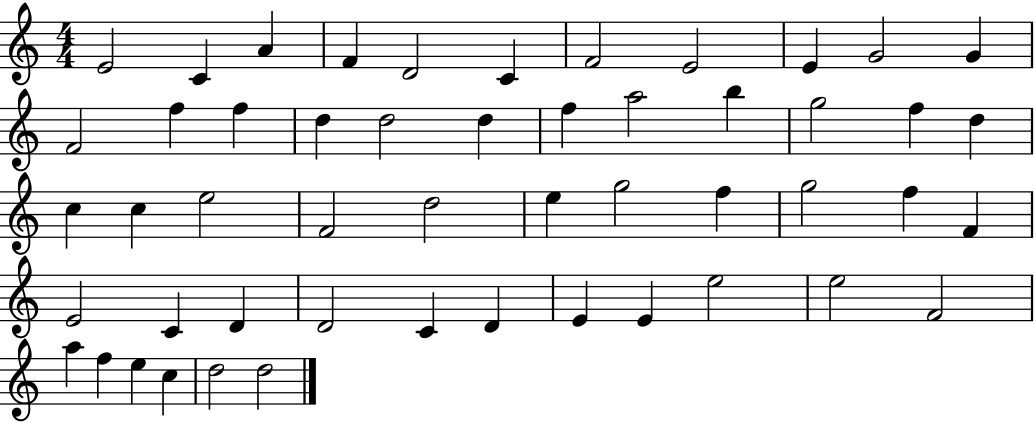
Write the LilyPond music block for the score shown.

{
  \clef treble
  \numericTimeSignature
  \time 4/4
  \key c \major
  e'2 c'4 a'4 | f'4 d'2 c'4 | f'2 e'2 | e'4 g'2 g'4 | \break f'2 f''4 f''4 | d''4 d''2 d''4 | f''4 a''2 b''4 | g''2 f''4 d''4 | \break c''4 c''4 e''2 | f'2 d''2 | e''4 g''2 f''4 | g''2 f''4 f'4 | \break e'2 c'4 d'4 | d'2 c'4 d'4 | e'4 e'4 e''2 | e''2 f'2 | \break a''4 f''4 e''4 c''4 | d''2 d''2 | \bar "|."
}